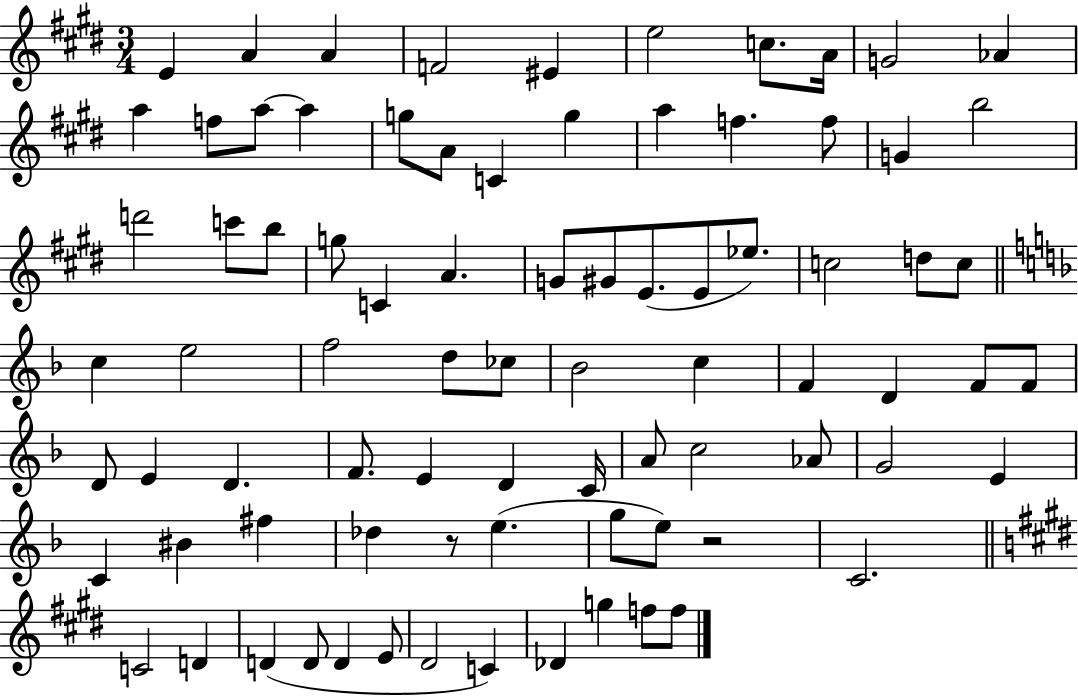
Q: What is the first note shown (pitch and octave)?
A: E4